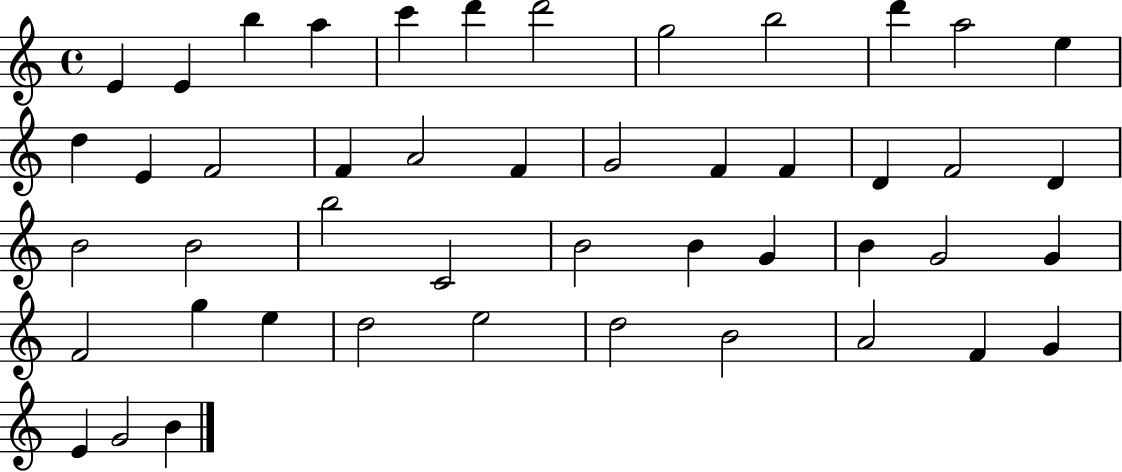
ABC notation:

X:1
T:
M:C
L:1/8
K:C
E2 E2 b2 a2 | c'2 d'2 d'4 | g4 b4 | d'2 a4 e2 |
d2 E2 F4 | F2 A4 F2 | G4 F2 F2 | D2 F4 D2 |
B4 B4 | b4 C4 | B4 B2 G2 | B2 G4 G2 |
F4 g2 e2 | d4 e4 | d4 B4 | A4 F2 G2 |
E2 G4 B2 |]